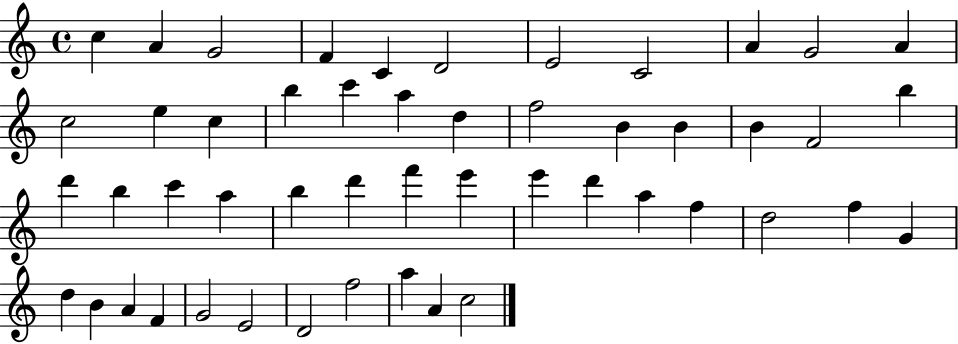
C5/q A4/q G4/h F4/q C4/q D4/h E4/h C4/h A4/q G4/h A4/q C5/h E5/q C5/q B5/q C6/q A5/q D5/q F5/h B4/q B4/q B4/q F4/h B5/q D6/q B5/q C6/q A5/q B5/q D6/q F6/q E6/q E6/q D6/q A5/q F5/q D5/h F5/q G4/q D5/q B4/q A4/q F4/q G4/h E4/h D4/h F5/h A5/q A4/q C5/h